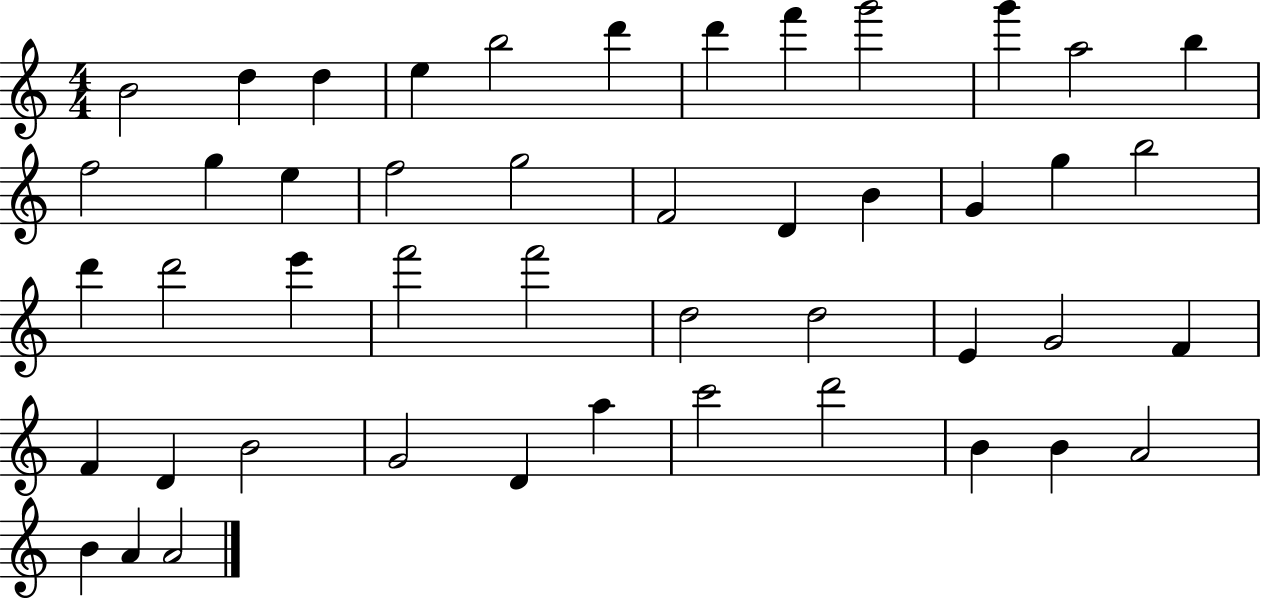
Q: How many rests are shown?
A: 0